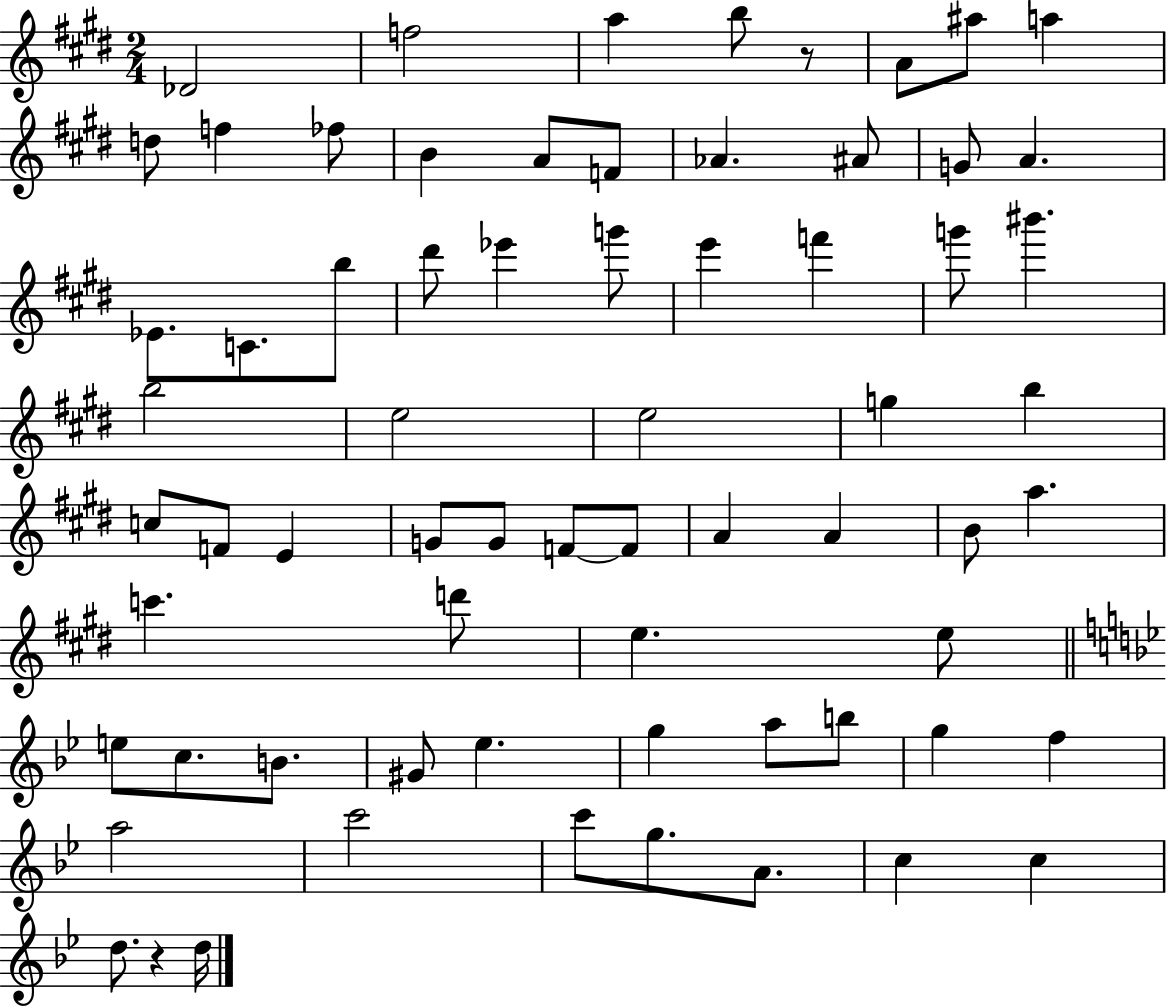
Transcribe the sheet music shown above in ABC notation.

X:1
T:
M:2/4
L:1/8
K:E
_D4 | =f4 | a2 b z | A ^a =a2 |
=d =f2 _f | B2 A =F | _A3 ^A | =G A3 |
_E3/2 =C3/2 b | d' _e'2 =g' | e'2 =f'2 | =g' ^b'3 |
b4 | e4 | e4 | =g2 b2 |
=c =F E2 | =G =G =F- =F | A2 A2 | B a3 |
=c'3 =d' | e3 e ||
K:Bb
=e c3/2 =B3/2 | ^G e3 | g2 a =b | g2 f2 |
a4 | c'4 | c' g3/2 A3/2 | c2 c2 |
d3/2 z2 d/2 |]